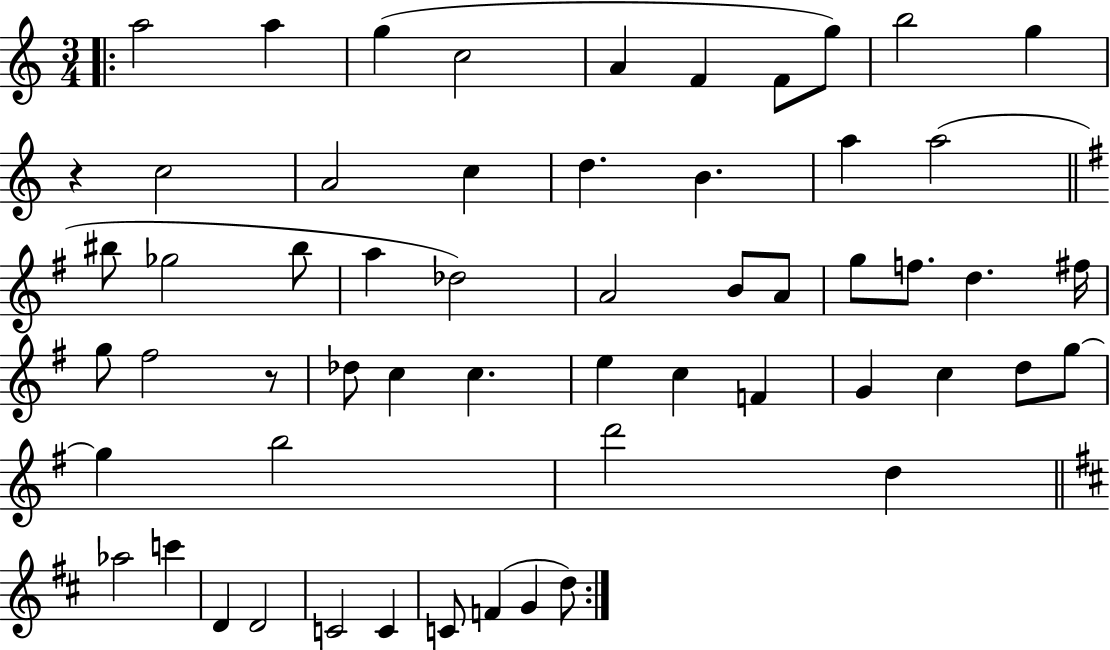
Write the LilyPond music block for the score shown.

{
  \clef treble
  \numericTimeSignature
  \time 3/4
  \key c \major
  \repeat volta 2 { \bar ".|:" a''2 a''4 | g''4( c''2 | a'4 f'4 f'8 g''8) | b''2 g''4 | \break r4 c''2 | a'2 c''4 | d''4. b'4. | a''4 a''2( | \break \bar "||" \break \key g \major bis''8 ges''2 bis''8 | a''4 des''2) | a'2 b'8 a'8 | g''8 f''8. d''4. fis''16 | \break g''8 fis''2 r8 | des''8 c''4 c''4. | e''4 c''4 f'4 | g'4 c''4 d''8 g''8~ | \break g''4 b''2 | d'''2 d''4 | \bar "||" \break \key b \minor aes''2 c'''4 | d'4 d'2 | c'2 c'4 | c'8 f'4( g'4 d''8) | \break }
}